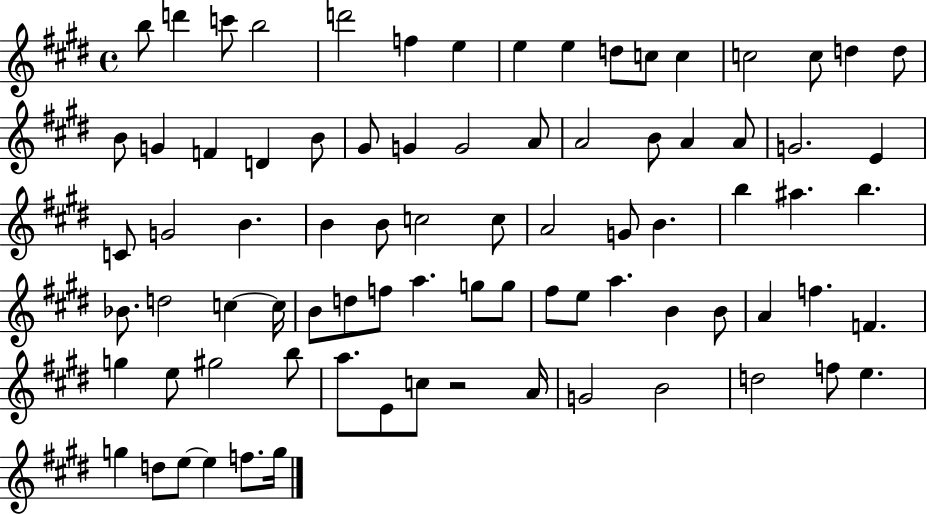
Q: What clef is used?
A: treble